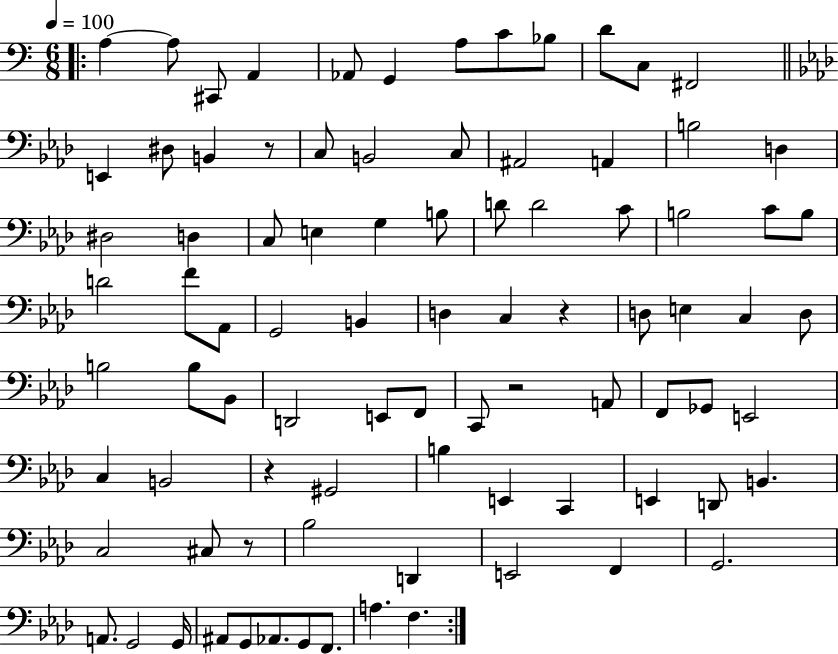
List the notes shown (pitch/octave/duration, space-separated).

A3/q A3/e C#2/e A2/q Ab2/e G2/q A3/e C4/e Bb3/e D4/e C3/e F#2/h E2/q D#3/e B2/q R/e C3/e B2/h C3/e A#2/h A2/q B3/h D3/q D#3/h D3/q C3/e E3/q G3/q B3/e D4/e D4/h C4/e B3/h C4/e B3/e D4/h F4/e Ab2/e G2/h B2/q D3/q C3/q R/q D3/e E3/q C3/q D3/e B3/h B3/e Bb2/e D2/h E2/e F2/e C2/e R/h A2/e F2/e Gb2/e E2/h C3/q B2/h R/q G#2/h B3/q E2/q C2/q E2/q D2/e B2/q. C3/h C#3/e R/e Bb3/h D2/q E2/h F2/q G2/h. A2/e. G2/h G2/s A#2/e G2/e Ab2/e. G2/e F2/e. A3/q. F3/q.